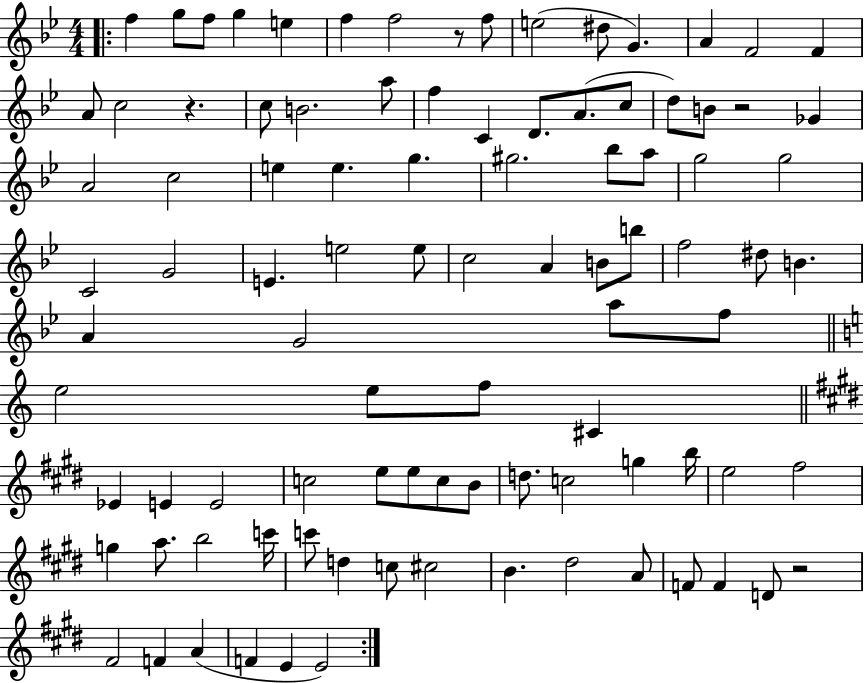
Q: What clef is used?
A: treble